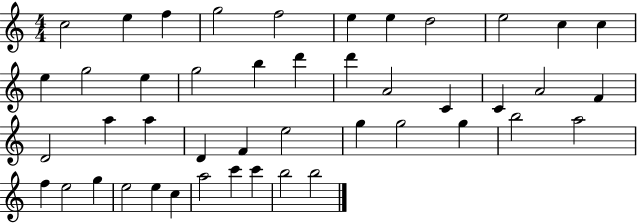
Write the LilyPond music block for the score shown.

{
  \clef treble
  \numericTimeSignature
  \time 4/4
  \key c \major
  c''2 e''4 f''4 | g''2 f''2 | e''4 e''4 d''2 | e''2 c''4 c''4 | \break e''4 g''2 e''4 | g''2 b''4 d'''4 | d'''4 a'2 c'4 | c'4 a'2 f'4 | \break d'2 a''4 a''4 | d'4 f'4 e''2 | g''4 g''2 g''4 | b''2 a''2 | \break f''4 e''2 g''4 | e''2 e''4 c''4 | a''2 c'''4 c'''4 | b''2 b''2 | \break \bar "|."
}